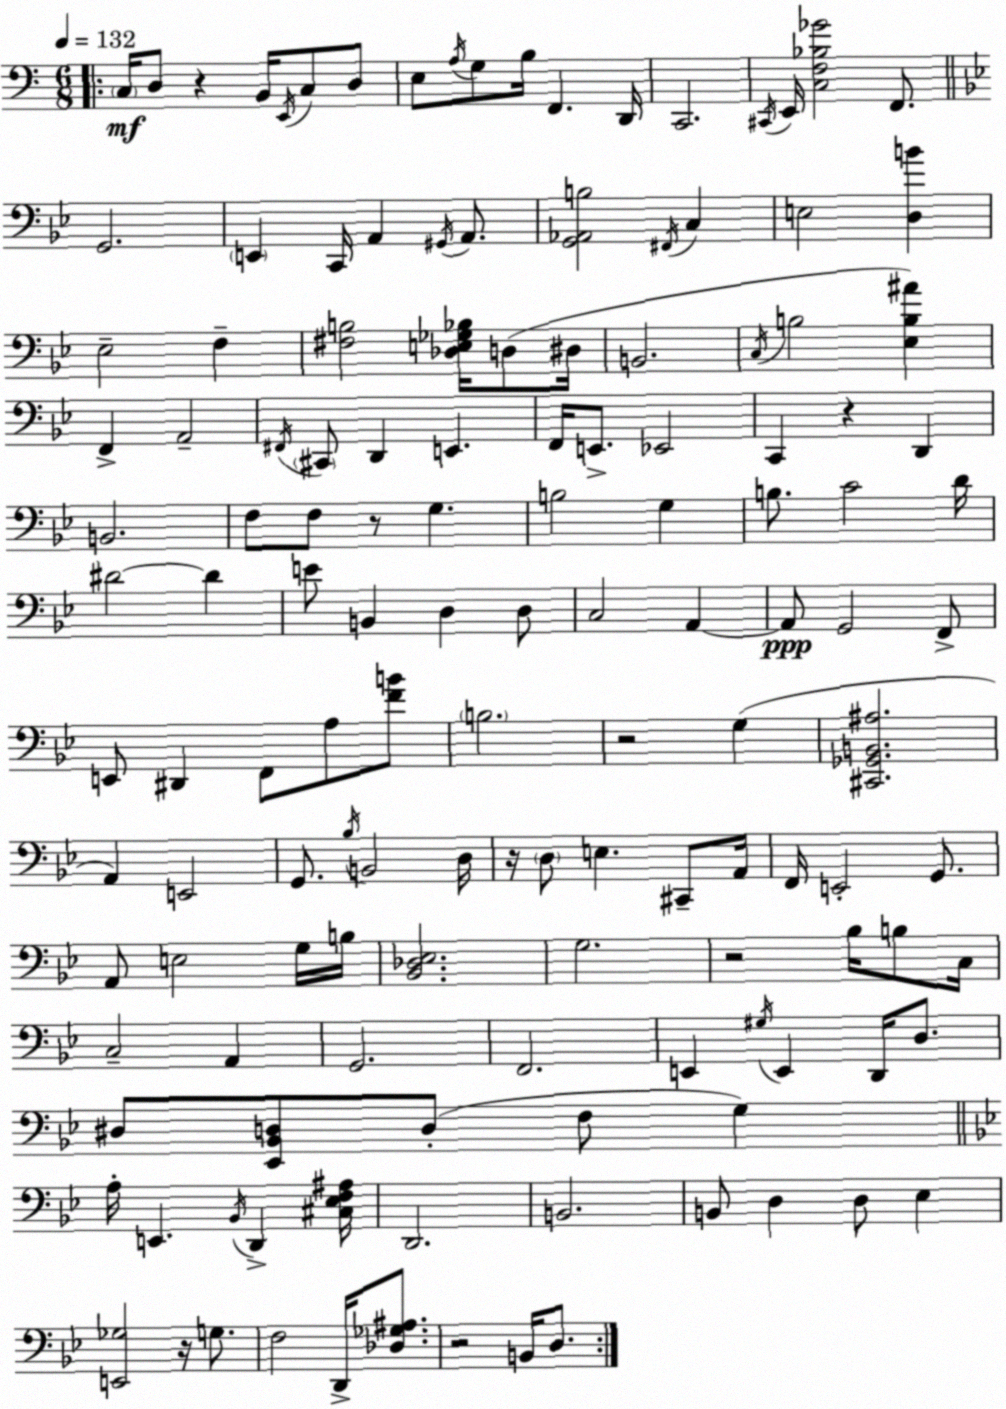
X:1
T:
M:6/8
L:1/8
Q:1/4=132
K:C clef=bass
|: !mf!C,/2 D, z2 B,,/2 {/E,,/2} C, D, | E, {/A,/2} G, B,/2 F,,3 D,,/2 | C,,6 | {/^C,,/2} E,,/2 [=C,F,_B,_G]4 F,,3/2 ||
K:Bb clef=bass
G,,6 | =E,,2 C,,/2 A,,2 {/^G,,/2} A,,3/2 | [G,,_A,,=B,]4 {/^F,,/2} C,2 | =E,4 [D,=B]2 |
!tenuto!E,4 !tenuto!F,2 | [^F,=B,]4 [_D,=E,_G,_B,]/2 (=D, ^D,/2 | =B,,6 | {/C,/2} =B,4 [E,=B,^A]2) |
!accent!F,,2 !tenuto!A,,4 | {/^F,,/2} ^C,, D,,2 =E,,3 | F,,/2 !accent!=E,,3/2 _E,,4 | C,,2 z2 D,,2 |
=B,,6 | F, F, z G,3 | =B,4 G,2 | =B,3/2 C4 D/2 |
^D4- ^D2 | =E =B,,2 D,2 D, | C,4 A,,2- | !ppp!A,, G,,4 !accent!F,, |
=E,, ^D,,2 F,, A, [F=B] | =B,6 | z4 (G,2 | [^C,,_G,,=B,,^A,]6 |
A,,2) =E,,4 | G,,3/2 {/B,/2} =B,,4 D,/2 | z/2 D, =E,3 !tenuto!^C,, A,,/2 | F,,/2 .=E,,4 G,,3/2 |
A,, =E,4 G,/2 =B,/2 | [B,,_D,E,]6 | G,6 | z4 B,/2 =B, C,/2 |
!tenuto!C,4 A,,2 | G,,6 | F,,6 | =E,,2 {/^G,/2} =E,,2 D,,/2 D,3/2 |
^D, [E,,B,,=D,] (.=D, F, G,2) ||
K:Bb clef=bass
.A,/2 =E,,3 {/B,,/2} !accent!D,,2 [^C,_E,F,^A,]/2 | D,,6 | =B,,6 | =B,, D,2 D, E,2 |
[=E,,_G,]4 z/2 =G,3/2 | F,4 !accent!D,,/2 [_D,_G,^A,]3/2 | z4 =B,,/2 D,3/2 :|